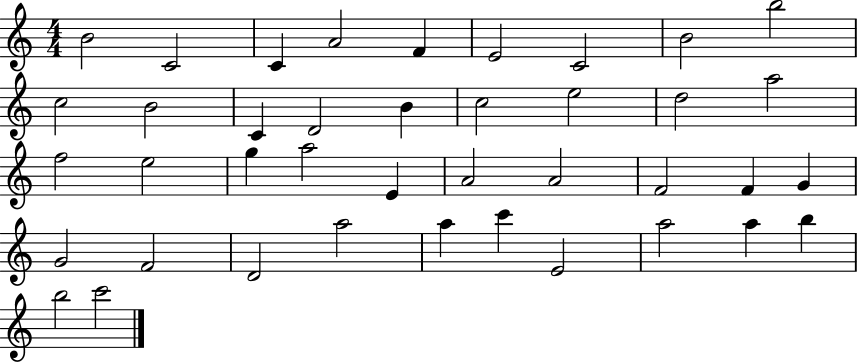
B4/h C4/h C4/q A4/h F4/q E4/h C4/h B4/h B5/h C5/h B4/h C4/q D4/h B4/q C5/h E5/h D5/h A5/h F5/h E5/h G5/q A5/h E4/q A4/h A4/h F4/h F4/q G4/q G4/h F4/h D4/h A5/h A5/q C6/q E4/h A5/h A5/q B5/q B5/h C6/h